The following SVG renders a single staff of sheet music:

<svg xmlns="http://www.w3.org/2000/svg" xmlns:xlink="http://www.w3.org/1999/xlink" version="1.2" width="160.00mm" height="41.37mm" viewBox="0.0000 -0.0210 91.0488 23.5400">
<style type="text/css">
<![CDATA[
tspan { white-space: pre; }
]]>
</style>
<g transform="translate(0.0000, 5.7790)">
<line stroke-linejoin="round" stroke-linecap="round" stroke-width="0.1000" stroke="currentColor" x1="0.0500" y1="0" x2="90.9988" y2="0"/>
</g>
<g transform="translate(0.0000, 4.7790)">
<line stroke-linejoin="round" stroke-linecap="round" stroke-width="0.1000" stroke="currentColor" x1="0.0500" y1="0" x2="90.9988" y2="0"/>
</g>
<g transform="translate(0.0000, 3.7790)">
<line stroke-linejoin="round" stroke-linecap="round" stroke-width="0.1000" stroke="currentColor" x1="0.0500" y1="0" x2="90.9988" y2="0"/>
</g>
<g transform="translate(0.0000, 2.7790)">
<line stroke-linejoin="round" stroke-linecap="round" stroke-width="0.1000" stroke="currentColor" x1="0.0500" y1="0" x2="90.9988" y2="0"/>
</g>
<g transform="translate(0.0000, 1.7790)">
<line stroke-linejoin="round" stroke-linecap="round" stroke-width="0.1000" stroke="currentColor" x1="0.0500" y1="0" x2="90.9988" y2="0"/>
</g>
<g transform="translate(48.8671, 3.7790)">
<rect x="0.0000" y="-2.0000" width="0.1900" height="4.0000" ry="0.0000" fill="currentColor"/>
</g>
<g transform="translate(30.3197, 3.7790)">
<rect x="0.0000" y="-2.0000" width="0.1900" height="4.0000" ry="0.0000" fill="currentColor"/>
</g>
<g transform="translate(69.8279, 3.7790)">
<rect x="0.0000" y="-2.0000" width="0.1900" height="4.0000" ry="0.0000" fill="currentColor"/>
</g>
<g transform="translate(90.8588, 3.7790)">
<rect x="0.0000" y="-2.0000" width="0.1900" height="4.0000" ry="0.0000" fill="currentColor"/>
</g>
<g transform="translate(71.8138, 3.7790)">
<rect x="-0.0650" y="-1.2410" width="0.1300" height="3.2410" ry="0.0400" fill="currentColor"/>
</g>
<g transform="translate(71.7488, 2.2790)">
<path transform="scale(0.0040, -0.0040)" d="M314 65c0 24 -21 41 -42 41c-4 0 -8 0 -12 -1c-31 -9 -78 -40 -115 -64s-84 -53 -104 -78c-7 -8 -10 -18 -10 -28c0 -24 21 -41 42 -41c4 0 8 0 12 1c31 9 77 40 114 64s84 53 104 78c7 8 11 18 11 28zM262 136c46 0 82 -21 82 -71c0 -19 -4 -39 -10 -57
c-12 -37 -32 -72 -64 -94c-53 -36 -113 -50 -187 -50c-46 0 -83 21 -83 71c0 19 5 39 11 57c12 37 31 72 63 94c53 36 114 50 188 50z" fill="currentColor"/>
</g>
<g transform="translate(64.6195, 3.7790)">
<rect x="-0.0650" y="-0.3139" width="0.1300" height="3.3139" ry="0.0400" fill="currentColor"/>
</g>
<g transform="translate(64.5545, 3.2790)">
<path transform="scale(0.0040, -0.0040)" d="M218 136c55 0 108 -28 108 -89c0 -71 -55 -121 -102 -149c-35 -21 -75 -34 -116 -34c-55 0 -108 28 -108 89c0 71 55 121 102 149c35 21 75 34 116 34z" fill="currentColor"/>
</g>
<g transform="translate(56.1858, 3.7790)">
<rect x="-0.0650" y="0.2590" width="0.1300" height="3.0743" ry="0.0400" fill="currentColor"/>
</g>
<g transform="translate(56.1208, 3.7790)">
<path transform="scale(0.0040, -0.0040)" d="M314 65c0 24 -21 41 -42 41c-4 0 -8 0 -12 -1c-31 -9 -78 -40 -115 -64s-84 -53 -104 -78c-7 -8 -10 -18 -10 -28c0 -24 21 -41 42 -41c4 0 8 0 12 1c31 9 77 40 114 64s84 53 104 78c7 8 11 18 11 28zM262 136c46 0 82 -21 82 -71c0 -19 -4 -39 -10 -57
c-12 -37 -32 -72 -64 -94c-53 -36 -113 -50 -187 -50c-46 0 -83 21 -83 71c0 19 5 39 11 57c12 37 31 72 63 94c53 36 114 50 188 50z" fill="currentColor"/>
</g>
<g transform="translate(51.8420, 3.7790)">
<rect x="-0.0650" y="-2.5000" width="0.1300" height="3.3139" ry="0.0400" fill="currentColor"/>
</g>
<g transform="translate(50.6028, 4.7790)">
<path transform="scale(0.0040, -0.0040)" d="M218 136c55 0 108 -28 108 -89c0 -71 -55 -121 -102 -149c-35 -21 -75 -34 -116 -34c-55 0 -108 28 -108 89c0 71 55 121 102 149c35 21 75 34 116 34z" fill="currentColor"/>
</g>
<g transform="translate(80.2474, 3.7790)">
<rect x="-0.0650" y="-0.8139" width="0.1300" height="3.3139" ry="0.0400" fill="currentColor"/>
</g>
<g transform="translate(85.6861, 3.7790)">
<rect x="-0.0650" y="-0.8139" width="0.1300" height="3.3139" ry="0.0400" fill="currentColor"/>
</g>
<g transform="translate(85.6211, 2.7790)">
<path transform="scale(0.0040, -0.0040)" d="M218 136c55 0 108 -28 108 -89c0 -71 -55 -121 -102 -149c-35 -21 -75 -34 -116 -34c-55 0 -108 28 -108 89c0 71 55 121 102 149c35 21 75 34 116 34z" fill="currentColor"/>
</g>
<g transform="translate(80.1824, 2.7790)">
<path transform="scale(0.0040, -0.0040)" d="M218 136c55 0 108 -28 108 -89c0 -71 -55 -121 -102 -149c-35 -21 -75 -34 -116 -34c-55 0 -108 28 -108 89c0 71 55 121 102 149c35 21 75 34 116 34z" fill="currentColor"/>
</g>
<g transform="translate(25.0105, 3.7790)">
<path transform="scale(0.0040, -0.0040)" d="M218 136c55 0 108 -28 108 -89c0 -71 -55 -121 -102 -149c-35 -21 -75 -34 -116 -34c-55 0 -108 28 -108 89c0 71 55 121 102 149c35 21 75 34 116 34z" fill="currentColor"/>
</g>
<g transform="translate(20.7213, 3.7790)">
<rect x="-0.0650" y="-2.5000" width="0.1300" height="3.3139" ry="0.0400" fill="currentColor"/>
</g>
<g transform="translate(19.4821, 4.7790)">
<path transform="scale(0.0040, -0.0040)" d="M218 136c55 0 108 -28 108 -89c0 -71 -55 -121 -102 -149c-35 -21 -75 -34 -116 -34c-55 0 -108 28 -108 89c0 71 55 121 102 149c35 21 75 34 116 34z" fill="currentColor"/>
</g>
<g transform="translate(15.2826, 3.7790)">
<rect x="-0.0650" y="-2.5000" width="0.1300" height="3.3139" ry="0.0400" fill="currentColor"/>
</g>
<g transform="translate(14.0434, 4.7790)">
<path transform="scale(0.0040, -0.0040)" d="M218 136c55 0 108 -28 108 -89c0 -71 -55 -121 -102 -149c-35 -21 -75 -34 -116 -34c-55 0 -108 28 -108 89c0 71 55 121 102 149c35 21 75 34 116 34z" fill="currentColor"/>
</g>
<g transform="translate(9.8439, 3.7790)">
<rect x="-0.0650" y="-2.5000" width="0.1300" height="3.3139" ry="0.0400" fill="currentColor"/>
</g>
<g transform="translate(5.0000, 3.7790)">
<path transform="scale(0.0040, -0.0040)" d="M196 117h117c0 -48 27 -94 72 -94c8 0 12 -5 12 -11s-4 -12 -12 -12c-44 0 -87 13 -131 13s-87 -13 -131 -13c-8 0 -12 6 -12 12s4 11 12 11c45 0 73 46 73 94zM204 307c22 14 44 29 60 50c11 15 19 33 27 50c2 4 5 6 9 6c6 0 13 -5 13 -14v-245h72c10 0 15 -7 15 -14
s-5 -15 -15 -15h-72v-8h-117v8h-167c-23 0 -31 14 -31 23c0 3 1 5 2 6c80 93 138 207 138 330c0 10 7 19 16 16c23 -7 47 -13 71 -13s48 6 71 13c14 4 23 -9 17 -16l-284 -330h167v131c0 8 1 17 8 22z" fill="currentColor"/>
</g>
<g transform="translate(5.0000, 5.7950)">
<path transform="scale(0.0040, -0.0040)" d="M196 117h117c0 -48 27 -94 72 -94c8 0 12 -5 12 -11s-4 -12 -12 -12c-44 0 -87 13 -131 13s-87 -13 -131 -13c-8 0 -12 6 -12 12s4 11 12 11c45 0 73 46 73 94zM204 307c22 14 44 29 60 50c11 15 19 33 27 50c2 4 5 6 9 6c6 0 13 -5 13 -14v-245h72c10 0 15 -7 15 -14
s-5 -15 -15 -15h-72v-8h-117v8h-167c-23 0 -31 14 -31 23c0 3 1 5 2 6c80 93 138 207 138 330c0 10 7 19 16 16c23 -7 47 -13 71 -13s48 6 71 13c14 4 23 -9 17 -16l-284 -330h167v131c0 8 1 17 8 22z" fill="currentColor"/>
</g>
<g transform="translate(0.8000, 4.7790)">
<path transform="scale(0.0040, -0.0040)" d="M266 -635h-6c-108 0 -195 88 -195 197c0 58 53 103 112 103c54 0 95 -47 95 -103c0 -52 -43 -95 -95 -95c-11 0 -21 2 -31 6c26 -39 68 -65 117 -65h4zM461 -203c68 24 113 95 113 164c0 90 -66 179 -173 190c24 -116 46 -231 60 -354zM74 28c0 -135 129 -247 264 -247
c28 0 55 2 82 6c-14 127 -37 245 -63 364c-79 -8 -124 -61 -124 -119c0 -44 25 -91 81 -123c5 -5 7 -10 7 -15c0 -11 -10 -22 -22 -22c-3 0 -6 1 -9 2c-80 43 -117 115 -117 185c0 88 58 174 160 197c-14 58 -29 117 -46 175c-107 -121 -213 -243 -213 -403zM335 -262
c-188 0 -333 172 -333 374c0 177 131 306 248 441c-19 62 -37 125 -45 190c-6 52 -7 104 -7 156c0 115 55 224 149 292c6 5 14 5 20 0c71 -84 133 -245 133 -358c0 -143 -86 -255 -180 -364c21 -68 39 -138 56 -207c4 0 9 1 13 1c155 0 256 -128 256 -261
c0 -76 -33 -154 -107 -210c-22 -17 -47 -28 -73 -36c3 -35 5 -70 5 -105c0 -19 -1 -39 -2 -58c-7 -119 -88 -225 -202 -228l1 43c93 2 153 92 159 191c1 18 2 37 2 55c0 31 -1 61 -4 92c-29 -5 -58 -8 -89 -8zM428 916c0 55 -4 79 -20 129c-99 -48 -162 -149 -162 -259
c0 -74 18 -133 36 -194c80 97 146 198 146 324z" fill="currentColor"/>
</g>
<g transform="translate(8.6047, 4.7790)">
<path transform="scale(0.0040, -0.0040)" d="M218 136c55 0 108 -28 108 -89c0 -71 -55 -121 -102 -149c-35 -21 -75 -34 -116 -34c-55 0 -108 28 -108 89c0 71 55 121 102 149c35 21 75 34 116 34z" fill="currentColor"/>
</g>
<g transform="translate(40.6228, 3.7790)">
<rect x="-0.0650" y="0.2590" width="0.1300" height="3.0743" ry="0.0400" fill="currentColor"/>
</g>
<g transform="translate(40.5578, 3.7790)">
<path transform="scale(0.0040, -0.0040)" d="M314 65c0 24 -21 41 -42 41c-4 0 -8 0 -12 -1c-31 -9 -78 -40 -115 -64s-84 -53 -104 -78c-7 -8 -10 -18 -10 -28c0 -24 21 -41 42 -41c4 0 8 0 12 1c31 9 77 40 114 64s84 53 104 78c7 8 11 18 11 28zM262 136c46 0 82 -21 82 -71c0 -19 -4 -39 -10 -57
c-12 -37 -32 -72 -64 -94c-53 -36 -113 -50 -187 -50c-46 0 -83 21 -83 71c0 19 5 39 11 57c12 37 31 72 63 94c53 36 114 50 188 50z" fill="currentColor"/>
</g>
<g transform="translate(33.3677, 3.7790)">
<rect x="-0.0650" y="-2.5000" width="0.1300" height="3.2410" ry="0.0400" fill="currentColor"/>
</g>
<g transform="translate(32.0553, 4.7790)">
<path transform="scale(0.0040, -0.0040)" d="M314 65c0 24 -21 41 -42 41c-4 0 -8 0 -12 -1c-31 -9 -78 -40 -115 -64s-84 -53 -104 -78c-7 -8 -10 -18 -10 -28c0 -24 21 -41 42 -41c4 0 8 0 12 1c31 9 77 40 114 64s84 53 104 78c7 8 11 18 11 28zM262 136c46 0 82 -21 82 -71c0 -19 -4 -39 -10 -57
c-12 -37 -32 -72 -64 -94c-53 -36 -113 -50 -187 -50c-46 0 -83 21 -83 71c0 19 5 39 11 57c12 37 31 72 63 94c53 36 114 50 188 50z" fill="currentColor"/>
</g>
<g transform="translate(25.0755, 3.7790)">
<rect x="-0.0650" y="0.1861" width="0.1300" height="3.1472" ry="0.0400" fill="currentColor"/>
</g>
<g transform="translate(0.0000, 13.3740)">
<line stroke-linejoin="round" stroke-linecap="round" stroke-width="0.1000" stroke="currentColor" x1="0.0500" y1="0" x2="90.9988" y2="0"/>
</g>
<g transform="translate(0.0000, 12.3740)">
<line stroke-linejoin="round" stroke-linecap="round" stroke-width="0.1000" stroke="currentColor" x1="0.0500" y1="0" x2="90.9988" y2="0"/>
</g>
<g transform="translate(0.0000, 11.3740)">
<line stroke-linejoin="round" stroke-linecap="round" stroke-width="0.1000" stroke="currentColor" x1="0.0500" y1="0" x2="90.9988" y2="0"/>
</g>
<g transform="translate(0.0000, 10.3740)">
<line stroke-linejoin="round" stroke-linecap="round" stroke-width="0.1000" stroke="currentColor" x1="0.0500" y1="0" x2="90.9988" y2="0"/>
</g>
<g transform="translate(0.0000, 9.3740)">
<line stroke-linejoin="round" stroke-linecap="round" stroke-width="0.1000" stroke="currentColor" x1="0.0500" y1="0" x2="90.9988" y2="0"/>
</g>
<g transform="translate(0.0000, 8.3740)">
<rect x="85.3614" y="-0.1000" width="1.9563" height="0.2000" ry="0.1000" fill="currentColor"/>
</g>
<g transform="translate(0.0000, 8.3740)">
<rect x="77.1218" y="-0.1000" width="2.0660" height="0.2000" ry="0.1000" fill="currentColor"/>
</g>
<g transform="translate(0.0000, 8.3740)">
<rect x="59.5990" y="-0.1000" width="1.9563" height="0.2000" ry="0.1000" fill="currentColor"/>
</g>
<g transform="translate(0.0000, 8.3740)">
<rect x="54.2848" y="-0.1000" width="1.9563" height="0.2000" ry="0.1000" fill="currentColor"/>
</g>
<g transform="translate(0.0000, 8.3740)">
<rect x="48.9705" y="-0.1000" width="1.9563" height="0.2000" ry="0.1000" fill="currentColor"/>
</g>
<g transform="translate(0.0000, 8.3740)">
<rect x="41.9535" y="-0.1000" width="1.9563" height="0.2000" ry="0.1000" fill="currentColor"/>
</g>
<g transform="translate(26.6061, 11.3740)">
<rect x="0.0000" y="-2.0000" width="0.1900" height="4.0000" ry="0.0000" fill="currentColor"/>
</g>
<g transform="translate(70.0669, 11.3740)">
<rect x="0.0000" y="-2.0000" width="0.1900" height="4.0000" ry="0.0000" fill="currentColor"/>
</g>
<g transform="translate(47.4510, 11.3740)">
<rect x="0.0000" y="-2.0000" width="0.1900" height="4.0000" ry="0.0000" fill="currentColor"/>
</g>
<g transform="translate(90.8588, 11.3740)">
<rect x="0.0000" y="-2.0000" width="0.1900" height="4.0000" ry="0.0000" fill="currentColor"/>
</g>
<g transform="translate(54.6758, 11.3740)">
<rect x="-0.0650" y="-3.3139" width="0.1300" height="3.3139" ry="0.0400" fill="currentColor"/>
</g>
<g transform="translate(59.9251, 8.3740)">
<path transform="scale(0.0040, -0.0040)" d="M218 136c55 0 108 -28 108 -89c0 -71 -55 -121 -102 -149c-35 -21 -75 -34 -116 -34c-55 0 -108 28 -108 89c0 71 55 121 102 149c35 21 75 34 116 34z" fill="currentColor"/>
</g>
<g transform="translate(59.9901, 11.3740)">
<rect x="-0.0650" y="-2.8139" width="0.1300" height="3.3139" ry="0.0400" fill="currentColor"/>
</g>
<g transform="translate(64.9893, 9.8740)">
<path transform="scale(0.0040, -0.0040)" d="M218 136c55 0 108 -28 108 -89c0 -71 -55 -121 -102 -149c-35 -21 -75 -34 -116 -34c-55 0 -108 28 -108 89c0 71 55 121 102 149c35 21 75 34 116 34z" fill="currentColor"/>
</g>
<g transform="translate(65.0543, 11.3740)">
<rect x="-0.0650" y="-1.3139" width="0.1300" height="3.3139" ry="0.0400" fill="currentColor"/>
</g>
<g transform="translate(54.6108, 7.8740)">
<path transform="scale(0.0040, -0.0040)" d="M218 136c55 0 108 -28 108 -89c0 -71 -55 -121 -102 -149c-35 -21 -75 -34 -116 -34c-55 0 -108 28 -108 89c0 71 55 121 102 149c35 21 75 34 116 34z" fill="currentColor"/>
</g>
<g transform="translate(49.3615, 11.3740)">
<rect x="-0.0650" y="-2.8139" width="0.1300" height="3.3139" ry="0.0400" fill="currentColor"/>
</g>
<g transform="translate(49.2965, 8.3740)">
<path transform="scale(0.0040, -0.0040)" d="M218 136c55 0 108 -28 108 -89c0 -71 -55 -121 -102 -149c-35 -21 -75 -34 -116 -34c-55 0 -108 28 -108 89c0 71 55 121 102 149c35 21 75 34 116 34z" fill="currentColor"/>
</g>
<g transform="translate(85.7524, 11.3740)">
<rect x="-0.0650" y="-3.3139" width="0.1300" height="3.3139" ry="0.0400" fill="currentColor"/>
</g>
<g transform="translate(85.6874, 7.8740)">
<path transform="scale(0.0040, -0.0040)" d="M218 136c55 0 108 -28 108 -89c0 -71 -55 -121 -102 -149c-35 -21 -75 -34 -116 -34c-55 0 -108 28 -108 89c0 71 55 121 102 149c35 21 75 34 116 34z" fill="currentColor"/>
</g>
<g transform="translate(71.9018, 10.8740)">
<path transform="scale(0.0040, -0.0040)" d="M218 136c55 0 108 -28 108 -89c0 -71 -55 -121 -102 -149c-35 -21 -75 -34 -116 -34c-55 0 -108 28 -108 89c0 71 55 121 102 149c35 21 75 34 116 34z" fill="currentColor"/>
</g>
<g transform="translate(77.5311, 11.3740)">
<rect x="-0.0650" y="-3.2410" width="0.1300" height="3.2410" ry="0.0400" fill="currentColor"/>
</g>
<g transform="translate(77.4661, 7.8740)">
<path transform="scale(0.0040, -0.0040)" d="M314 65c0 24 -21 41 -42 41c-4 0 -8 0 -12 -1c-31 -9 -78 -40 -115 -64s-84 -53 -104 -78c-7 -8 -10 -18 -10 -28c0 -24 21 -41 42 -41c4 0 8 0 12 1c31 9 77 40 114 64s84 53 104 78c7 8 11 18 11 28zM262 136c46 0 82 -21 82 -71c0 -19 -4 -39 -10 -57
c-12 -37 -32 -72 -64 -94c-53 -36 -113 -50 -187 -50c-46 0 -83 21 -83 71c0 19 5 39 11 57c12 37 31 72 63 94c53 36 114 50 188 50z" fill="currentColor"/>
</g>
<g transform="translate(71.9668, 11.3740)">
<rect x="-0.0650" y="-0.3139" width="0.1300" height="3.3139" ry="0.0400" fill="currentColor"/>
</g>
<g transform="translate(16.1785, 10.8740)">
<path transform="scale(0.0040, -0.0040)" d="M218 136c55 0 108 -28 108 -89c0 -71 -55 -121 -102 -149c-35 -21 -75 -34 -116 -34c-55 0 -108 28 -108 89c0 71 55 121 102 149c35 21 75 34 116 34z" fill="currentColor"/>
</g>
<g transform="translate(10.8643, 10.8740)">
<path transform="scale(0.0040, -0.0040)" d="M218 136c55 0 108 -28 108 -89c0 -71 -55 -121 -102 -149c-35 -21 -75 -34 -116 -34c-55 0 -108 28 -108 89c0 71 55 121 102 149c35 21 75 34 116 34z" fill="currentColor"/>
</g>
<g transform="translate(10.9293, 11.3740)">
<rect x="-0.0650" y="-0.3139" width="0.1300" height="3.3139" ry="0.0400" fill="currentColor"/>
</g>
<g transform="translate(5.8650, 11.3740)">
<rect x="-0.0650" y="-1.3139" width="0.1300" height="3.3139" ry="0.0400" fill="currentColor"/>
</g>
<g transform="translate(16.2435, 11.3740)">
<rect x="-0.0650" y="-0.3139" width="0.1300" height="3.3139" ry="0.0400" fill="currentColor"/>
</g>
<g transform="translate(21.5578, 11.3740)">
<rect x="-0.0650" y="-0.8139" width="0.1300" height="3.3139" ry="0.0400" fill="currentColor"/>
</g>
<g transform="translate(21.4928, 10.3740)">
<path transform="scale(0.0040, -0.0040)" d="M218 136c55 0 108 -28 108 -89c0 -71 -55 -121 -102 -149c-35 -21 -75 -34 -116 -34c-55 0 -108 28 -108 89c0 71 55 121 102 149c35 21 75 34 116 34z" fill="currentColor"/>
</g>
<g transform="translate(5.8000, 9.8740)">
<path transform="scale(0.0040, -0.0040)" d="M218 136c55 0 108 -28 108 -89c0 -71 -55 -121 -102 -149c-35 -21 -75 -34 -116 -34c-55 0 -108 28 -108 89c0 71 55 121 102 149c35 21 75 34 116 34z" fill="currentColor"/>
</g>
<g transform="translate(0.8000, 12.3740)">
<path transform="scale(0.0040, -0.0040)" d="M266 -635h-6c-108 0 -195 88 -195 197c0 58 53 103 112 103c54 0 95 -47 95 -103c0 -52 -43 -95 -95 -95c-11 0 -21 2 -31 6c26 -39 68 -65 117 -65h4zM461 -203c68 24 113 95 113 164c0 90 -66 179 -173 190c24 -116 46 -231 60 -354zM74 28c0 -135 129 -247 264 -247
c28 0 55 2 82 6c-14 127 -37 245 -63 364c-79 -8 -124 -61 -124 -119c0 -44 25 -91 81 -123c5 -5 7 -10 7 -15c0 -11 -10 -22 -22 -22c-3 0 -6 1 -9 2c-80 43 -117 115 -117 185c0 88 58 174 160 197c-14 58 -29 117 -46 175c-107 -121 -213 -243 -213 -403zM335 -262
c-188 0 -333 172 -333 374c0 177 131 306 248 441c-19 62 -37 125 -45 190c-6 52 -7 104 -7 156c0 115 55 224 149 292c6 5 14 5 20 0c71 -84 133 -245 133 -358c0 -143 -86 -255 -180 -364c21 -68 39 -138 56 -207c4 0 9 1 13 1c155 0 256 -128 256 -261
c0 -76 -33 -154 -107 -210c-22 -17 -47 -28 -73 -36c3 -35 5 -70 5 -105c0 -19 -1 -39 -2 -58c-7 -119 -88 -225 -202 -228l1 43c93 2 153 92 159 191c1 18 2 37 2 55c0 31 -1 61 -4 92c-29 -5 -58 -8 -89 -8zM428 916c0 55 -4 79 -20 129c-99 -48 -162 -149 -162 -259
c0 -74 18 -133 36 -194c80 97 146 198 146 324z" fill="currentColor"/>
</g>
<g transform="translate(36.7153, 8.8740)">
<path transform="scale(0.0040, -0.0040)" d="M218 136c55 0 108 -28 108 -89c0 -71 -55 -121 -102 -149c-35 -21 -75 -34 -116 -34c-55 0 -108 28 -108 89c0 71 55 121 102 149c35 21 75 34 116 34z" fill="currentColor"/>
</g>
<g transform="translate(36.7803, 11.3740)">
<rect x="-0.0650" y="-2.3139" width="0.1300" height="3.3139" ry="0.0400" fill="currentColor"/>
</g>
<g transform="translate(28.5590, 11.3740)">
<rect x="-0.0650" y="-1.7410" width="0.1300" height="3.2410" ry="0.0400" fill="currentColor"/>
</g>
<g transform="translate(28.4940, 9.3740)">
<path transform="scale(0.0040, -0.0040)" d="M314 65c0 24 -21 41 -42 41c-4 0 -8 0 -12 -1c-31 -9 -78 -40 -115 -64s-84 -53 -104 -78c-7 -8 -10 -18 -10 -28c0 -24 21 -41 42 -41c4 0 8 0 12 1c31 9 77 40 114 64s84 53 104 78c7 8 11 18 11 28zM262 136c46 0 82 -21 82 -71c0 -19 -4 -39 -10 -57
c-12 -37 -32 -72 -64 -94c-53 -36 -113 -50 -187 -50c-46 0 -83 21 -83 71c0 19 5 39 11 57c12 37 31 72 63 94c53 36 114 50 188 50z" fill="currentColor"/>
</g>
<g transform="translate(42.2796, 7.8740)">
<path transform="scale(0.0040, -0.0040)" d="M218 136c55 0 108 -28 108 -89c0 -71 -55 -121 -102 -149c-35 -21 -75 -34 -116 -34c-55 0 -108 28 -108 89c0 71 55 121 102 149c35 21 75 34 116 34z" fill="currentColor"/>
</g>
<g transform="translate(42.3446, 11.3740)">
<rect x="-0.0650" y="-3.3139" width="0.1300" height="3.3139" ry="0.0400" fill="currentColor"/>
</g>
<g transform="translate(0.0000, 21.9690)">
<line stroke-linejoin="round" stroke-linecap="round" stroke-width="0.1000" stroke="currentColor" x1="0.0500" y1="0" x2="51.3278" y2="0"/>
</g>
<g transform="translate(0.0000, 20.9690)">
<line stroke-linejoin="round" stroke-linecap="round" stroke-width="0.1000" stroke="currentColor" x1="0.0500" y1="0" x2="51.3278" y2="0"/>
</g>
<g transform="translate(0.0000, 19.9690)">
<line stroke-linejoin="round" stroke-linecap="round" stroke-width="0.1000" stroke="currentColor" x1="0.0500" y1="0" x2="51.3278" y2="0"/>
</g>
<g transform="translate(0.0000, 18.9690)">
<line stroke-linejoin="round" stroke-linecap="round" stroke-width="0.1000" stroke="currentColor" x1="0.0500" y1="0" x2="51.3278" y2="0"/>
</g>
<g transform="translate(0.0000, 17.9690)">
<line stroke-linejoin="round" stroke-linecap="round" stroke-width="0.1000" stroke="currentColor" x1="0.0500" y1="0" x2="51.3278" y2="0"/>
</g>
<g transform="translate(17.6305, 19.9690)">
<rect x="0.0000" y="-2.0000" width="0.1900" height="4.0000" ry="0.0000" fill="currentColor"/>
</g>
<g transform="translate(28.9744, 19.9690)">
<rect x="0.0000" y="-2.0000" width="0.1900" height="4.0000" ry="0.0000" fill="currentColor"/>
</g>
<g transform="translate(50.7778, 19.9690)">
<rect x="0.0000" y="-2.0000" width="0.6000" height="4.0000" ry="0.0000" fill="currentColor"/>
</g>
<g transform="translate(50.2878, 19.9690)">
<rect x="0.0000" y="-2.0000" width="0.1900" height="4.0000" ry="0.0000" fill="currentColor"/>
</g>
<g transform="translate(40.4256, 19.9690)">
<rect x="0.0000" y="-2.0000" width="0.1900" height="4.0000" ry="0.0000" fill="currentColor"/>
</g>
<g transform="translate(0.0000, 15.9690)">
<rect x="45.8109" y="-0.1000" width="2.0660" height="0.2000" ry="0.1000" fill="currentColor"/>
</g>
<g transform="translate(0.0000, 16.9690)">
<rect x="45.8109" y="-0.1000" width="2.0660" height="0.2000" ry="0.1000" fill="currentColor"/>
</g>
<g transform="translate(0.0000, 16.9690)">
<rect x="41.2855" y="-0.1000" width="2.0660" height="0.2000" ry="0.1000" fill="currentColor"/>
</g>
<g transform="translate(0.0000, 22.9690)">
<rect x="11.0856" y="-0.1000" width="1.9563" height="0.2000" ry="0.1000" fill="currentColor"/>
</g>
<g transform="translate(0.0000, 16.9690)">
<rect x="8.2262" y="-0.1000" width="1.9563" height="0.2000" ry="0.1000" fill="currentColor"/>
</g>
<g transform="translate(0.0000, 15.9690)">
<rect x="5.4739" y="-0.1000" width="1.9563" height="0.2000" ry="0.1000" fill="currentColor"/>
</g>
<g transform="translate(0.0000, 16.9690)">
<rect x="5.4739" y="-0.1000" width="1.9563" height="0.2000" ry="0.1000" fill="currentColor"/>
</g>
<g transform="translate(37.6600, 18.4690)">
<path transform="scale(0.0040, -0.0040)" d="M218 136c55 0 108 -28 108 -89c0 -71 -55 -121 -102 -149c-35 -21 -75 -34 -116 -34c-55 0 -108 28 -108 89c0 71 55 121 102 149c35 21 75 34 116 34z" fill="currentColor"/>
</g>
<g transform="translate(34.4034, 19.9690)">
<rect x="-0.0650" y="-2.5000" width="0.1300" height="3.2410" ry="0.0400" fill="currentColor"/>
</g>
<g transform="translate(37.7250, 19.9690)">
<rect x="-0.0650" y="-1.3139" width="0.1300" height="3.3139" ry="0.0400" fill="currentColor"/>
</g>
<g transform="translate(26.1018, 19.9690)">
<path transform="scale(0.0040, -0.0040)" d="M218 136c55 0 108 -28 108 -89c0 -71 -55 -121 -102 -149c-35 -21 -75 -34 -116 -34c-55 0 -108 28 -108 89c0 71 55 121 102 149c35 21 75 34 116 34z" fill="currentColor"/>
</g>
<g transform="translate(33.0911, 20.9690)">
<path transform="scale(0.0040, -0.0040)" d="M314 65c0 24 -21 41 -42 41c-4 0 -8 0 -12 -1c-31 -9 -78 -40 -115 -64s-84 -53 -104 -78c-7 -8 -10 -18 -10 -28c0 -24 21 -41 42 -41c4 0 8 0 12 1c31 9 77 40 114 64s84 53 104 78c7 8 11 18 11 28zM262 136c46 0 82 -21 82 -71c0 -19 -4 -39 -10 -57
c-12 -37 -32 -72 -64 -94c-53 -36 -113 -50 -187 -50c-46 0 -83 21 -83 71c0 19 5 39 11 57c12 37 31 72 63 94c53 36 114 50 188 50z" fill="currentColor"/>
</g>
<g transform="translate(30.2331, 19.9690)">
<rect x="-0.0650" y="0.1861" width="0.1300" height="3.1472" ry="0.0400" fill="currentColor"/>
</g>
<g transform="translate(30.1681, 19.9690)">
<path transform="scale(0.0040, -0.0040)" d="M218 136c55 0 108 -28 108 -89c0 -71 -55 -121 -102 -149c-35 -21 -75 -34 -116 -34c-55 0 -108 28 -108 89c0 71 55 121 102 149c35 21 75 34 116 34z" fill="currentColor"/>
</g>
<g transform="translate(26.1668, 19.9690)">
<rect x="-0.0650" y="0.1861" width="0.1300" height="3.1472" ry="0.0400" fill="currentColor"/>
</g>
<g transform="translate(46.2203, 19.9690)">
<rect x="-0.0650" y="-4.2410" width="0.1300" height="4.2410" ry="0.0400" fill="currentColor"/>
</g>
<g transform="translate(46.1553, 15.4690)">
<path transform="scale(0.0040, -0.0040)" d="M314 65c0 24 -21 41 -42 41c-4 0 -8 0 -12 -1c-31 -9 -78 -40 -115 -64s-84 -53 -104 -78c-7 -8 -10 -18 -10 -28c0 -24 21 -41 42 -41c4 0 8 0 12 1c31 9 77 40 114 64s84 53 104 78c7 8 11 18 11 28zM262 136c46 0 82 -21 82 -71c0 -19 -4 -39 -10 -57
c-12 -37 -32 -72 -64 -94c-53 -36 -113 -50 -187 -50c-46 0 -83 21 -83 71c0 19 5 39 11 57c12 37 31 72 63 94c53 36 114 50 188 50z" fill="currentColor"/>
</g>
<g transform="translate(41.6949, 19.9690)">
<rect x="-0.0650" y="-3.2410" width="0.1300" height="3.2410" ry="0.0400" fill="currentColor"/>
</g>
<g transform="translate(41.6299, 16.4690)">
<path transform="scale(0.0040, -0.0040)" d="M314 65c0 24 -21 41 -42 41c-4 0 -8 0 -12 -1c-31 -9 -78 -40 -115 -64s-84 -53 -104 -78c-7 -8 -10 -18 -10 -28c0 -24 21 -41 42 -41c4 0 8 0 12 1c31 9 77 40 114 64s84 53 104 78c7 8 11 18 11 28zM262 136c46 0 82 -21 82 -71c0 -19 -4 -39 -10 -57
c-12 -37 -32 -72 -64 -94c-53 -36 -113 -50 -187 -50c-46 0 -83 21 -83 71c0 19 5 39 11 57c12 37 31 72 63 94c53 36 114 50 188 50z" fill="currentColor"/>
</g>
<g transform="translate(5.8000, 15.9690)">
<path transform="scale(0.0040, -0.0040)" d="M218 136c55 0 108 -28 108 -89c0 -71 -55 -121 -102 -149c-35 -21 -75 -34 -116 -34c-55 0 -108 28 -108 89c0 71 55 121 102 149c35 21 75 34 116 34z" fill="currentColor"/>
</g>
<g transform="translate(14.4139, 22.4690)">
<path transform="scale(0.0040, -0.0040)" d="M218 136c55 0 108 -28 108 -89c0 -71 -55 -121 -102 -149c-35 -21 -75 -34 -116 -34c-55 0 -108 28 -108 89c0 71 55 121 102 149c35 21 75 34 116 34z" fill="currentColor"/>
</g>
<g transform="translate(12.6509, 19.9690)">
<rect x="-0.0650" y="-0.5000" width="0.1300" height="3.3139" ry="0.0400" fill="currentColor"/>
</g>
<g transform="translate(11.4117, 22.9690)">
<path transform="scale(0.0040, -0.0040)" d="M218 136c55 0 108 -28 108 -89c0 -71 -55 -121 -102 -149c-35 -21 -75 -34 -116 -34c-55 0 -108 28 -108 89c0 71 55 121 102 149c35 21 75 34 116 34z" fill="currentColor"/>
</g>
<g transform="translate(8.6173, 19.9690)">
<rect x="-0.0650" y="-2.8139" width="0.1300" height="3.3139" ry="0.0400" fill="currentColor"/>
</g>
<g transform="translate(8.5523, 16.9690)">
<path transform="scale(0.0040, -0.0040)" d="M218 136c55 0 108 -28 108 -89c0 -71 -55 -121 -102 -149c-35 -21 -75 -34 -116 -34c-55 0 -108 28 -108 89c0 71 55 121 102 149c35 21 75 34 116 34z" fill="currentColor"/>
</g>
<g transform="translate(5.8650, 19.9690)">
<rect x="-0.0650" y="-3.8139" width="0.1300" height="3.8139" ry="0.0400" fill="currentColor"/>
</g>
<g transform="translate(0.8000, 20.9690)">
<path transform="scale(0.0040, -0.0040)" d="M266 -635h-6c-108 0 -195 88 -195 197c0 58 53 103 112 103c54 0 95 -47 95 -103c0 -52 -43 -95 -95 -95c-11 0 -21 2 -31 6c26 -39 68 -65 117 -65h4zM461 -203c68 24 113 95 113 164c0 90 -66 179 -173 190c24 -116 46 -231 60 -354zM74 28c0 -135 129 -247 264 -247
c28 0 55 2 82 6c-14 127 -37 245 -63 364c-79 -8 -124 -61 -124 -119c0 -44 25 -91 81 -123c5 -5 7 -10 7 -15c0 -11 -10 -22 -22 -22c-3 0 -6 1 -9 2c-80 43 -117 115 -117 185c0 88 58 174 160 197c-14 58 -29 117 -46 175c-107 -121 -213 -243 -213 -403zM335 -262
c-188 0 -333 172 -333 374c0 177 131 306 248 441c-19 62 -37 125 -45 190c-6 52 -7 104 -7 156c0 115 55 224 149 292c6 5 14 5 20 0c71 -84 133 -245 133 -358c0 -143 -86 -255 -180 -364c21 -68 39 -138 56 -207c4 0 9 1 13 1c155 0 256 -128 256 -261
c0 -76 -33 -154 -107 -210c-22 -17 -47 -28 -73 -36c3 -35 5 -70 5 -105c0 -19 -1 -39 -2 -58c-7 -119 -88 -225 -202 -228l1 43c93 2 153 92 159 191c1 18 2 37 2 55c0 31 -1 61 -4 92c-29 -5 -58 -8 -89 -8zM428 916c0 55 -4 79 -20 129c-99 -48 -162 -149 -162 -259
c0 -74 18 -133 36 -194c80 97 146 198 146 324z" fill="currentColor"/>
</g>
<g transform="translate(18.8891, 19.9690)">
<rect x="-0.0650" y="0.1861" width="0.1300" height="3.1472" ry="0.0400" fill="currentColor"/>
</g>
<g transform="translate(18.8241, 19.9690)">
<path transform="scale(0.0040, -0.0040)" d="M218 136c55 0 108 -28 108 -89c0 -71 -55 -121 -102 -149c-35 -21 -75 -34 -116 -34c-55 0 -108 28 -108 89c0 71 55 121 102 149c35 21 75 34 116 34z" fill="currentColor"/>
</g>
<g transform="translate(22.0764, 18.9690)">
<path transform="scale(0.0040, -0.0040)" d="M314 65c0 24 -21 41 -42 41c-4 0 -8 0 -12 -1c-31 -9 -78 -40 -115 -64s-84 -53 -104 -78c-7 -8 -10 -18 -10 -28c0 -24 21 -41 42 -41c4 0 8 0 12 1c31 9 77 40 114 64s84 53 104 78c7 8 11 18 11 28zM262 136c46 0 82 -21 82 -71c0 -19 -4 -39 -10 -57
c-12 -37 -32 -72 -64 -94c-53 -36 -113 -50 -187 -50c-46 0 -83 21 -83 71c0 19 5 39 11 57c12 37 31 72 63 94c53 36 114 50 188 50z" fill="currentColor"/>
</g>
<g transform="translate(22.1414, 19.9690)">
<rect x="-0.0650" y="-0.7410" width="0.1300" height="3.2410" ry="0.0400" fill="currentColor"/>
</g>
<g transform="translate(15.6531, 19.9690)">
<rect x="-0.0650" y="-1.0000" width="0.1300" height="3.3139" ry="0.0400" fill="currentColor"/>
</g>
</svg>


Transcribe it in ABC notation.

X:1
T:
M:4/4
L:1/8
K:C
G2 G2 G2 B2 | G4 B4 | G2 B4 c2 | e4 d2 d2 |
e2 c2 c2 d2 | f4 g2 b2 | a2 b2 a2 e2 | c2 b4 b2 |
c'2 a2 C2 D2 | B2 d4 B2 | B2 G4 e2 | b4 d'4 |]